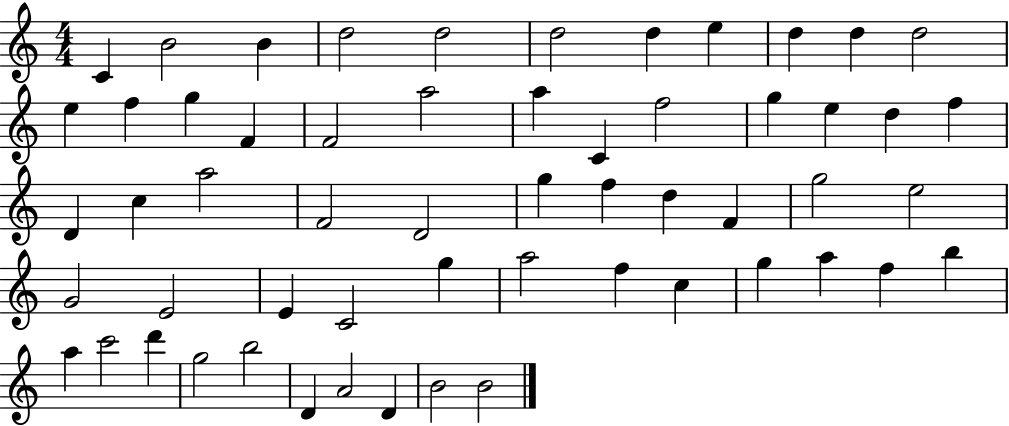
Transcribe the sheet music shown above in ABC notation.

X:1
T:
M:4/4
L:1/8
K:C
C2 B4 B2 | d4 d4 | d4 d2 e2 | d2 d2 d4 |
e2 f2 g2 F2 | F4 a4 | a2 C2 f4 | g2 e2 d2 f2 |
D2 c2 a4 | F4 D4 | g2 f2 d2 F2 | g4 e4 |
G4 E4 | E2 C4 g2 | a4 f2 c2 | g2 a2 f2 b2 |
a2 c'4 d'2 | g4 b4 | D2 A4 D2 | B4 B4 |]